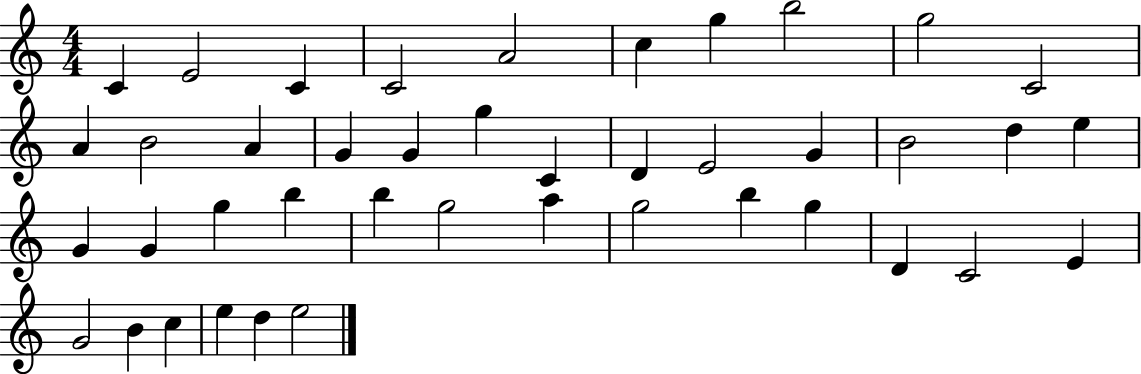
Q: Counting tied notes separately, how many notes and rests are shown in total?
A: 42